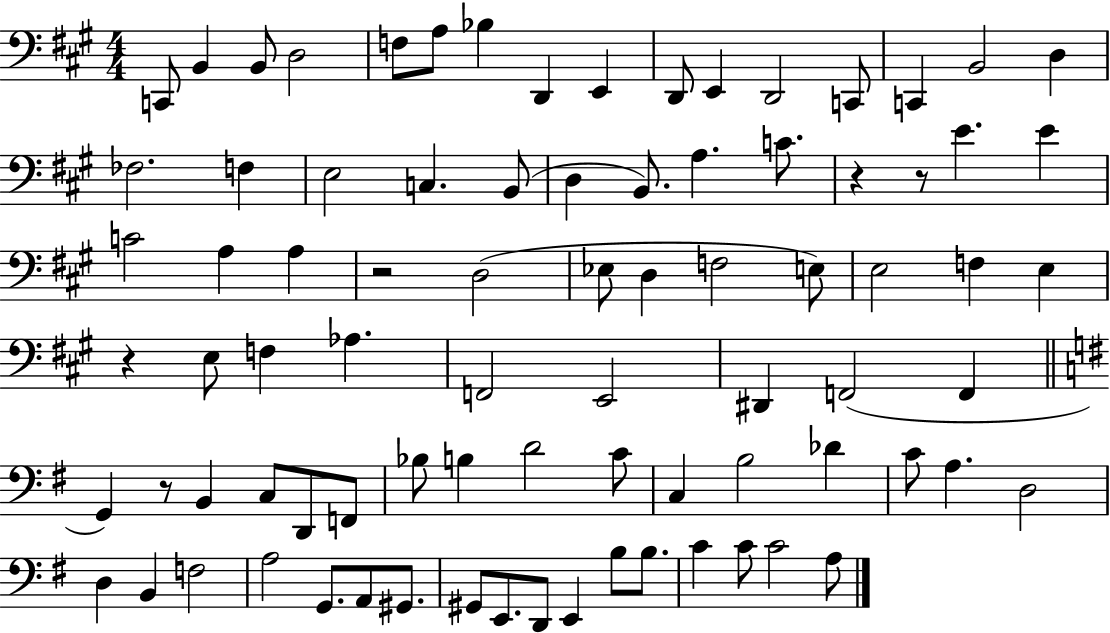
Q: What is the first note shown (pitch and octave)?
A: C2